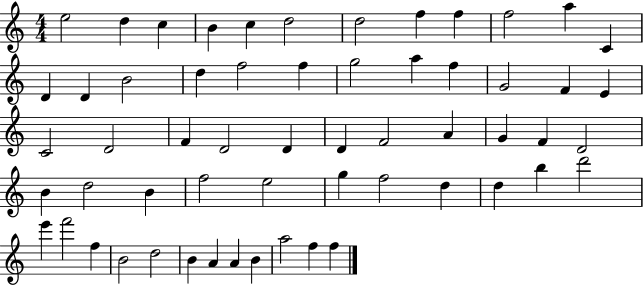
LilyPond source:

{
  \clef treble
  \numericTimeSignature
  \time 4/4
  \key c \major
  e''2 d''4 c''4 | b'4 c''4 d''2 | d''2 f''4 f''4 | f''2 a''4 c'4 | \break d'4 d'4 b'2 | d''4 f''2 f''4 | g''2 a''4 f''4 | g'2 f'4 e'4 | \break c'2 d'2 | f'4 d'2 d'4 | d'4 f'2 a'4 | g'4 f'4 d'2 | \break b'4 d''2 b'4 | f''2 e''2 | g''4 f''2 d''4 | d''4 b''4 d'''2 | \break e'''4 f'''2 f''4 | b'2 d''2 | b'4 a'4 a'4 b'4 | a''2 f''4 f''4 | \break \bar "|."
}